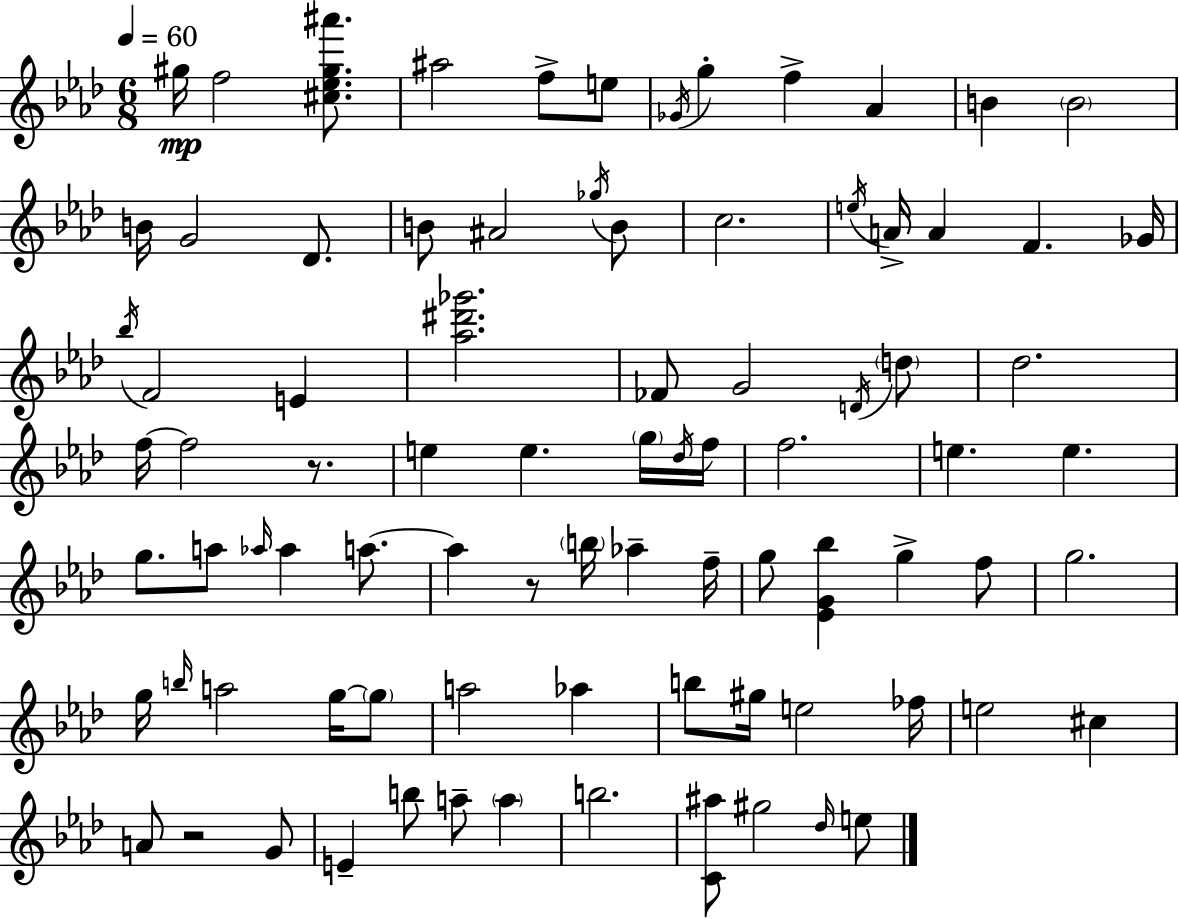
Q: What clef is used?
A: treble